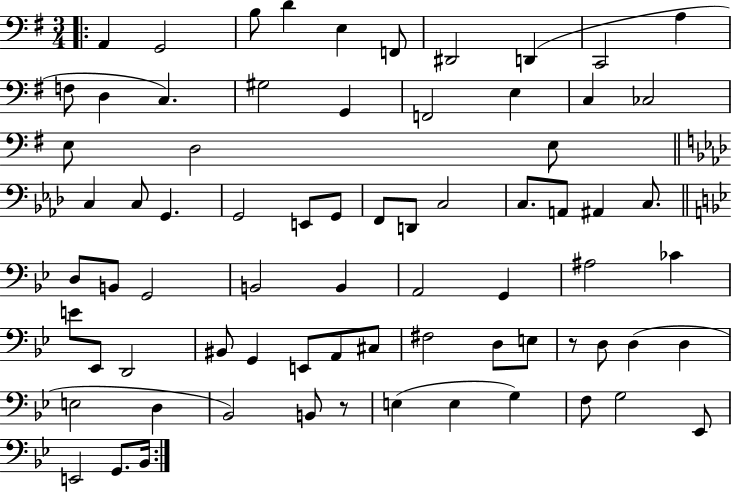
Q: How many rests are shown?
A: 2